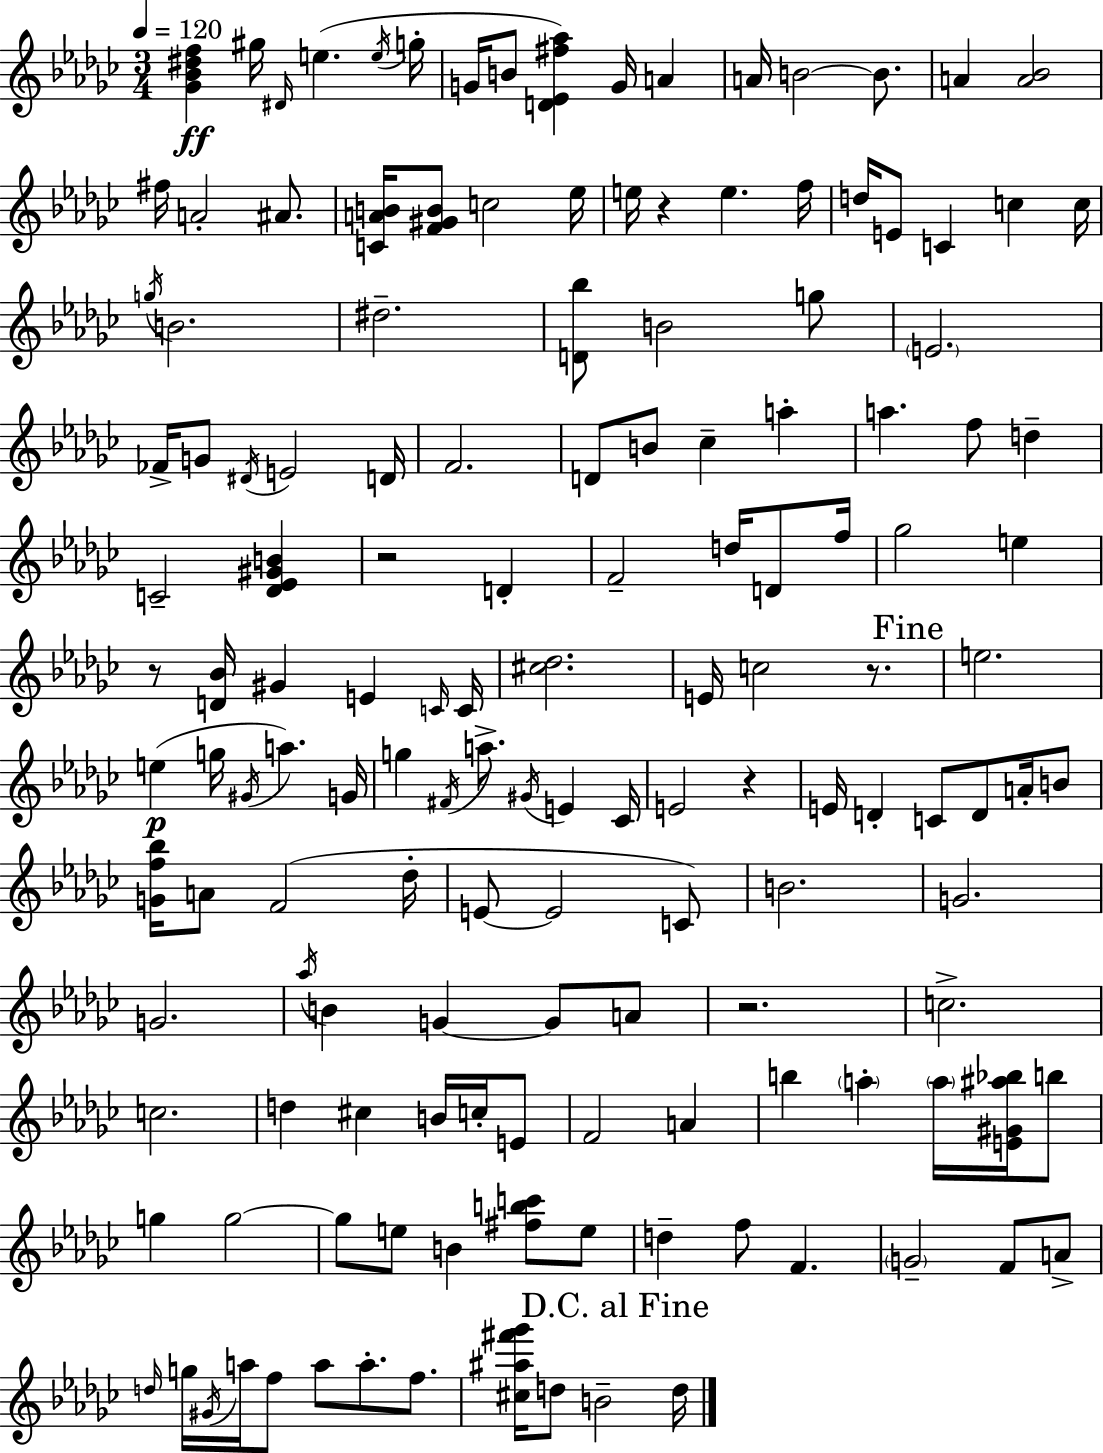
{
  \clef treble
  \numericTimeSignature
  \time 3/4
  \key ees \minor
  \tempo 4 = 120
  <ges' bes' dis'' f''>4\ff gis''16 \grace { dis'16 } e''4.( \acciaccatura { e''16 } g''16-. | g'16 b'8 <d' ees' fis'' aes''>4) g'16 a'4 | a'16 b'2~ b'8. | a'4 <a' bes'>2 | \break fis''16 a'2-. ais'8. | <c' a' b'>16 <f' gis' b'>8 c''2 ees''16 | e''16 r4 e''4. f''16 | d''16 e'8 c'4 c''4 c''16 | \break \acciaccatura { g''16 } b'2. | dis''2.-- | <d' bes''>8 b'2 g''8 | \parenthesize e'2. | \break fes'16-> g'8 \acciaccatura { dis'16 } e'2 d'16 | f'2. | d'8 b'8 ces''4-- a''4-. | a''4. f''8 d''4-- | \break c'2-- <des' ees' gis' b'>4 | r2 d'4-. | f'2-- d''16 d'8 f''16 | ges''2 e''4 | \break r8 <d' bes'>16 gis'4 e'4 \grace { c'16 } c'16 | <cis'' des''>2. | e'16 c''2 r8. | \once \override Score.RehearsalMark.break-visibility = #begin-of-line-invisible \once \override Score.RehearsalMark.self-alignment-X = #RIGHT \mark "Fine" e''2. | \break e''4(\p g''16 \acciaccatura { gis'16 } a''4.) g'16 | g''4 \acciaccatura { fis'16 } a''8.-> \acciaccatura { gis'16 } e'4 ces'16 | e'2 r4 | e'16 d'4-. c'8 d'8 a'16-. b'8 | \break <g' f'' bes''>16 a'8 f'2( des''16-. | e'8~ e'2 c'8) | b'2. | g'2. | \break g'2. | \acciaccatura { aes''16 } b'4 g'4~ g'8 a'8 | r2. | c''2.-> | \break c''2. | d''4 cis''4 b'16 c''16-. e'8 | f'2 a'4 | b''4 \parenthesize a''4-. \parenthesize a''16 <e' gis' ais'' bes''>16 b''8 | \break g''4 g''2~ | g''8 e''8 b'4 <fis'' b'' c'''>8 e''8 | d''4-- f''8 f'4. | \parenthesize g'2-- f'8 a'8-> | \break \grace { d''16 } g''16 \acciaccatura { gis'16 } a''16 f''8 a''8 a''8.-. f''8. | <cis'' ais'' fis''' ges'''>16 d''8 b'2-- d''16 | \once \override Score.RehearsalMark.break-visibility = #begin-of-line-invisible \once \override Score.RehearsalMark.self-alignment-X = #RIGHT \mark "D.C. al Fine" \bar "|."
}